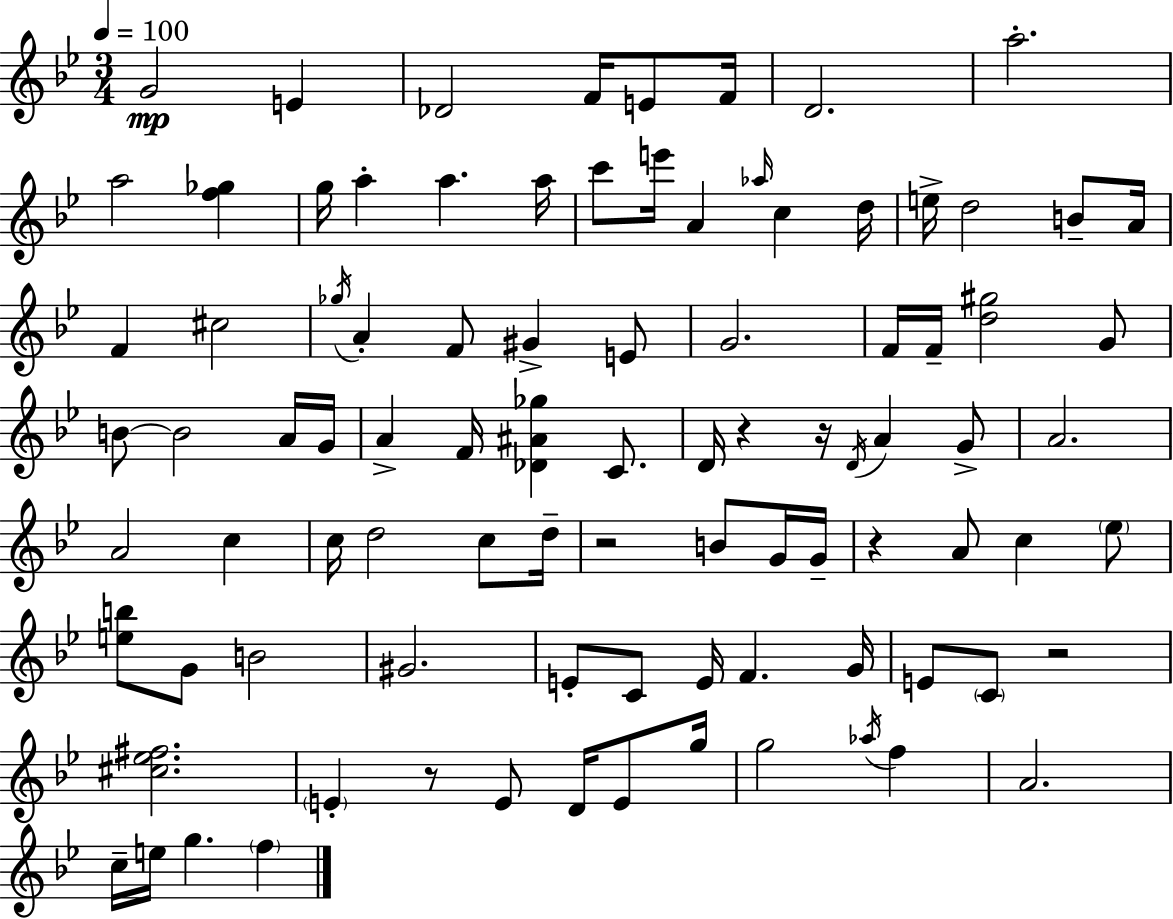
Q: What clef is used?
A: treble